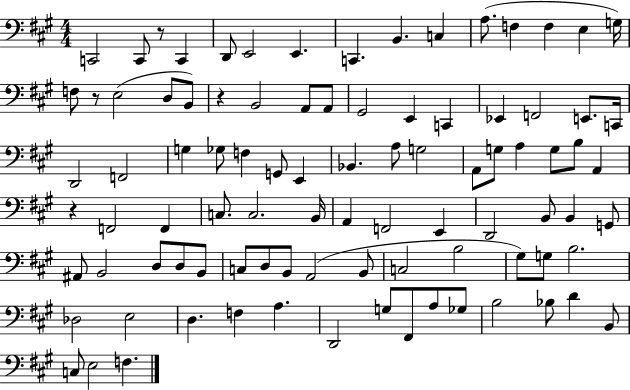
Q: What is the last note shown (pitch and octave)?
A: F3